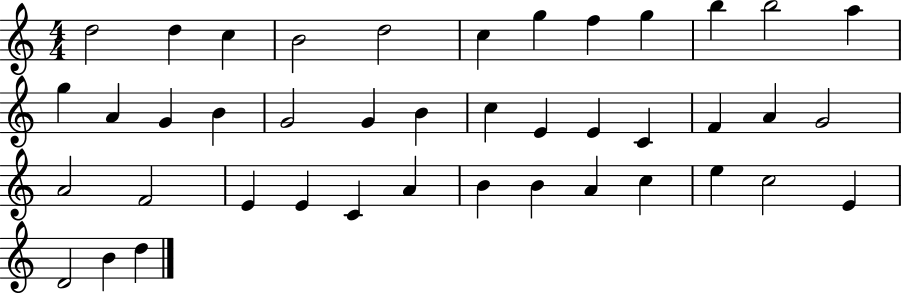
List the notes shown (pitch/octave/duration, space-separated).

D5/h D5/q C5/q B4/h D5/h C5/q G5/q F5/q G5/q B5/q B5/h A5/q G5/q A4/q G4/q B4/q G4/h G4/q B4/q C5/q E4/q E4/q C4/q F4/q A4/q G4/h A4/h F4/h E4/q E4/q C4/q A4/q B4/q B4/q A4/q C5/q E5/q C5/h E4/q D4/h B4/q D5/q